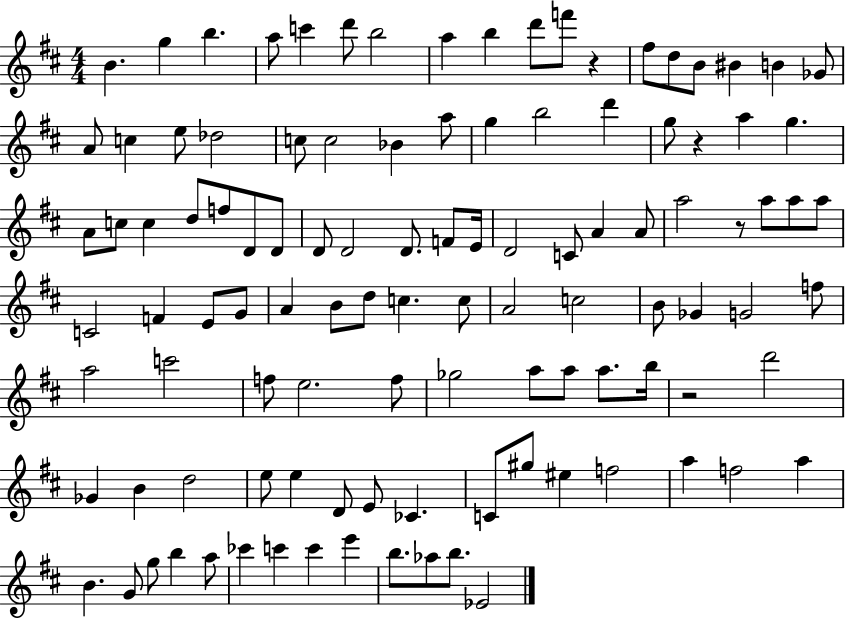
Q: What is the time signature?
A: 4/4